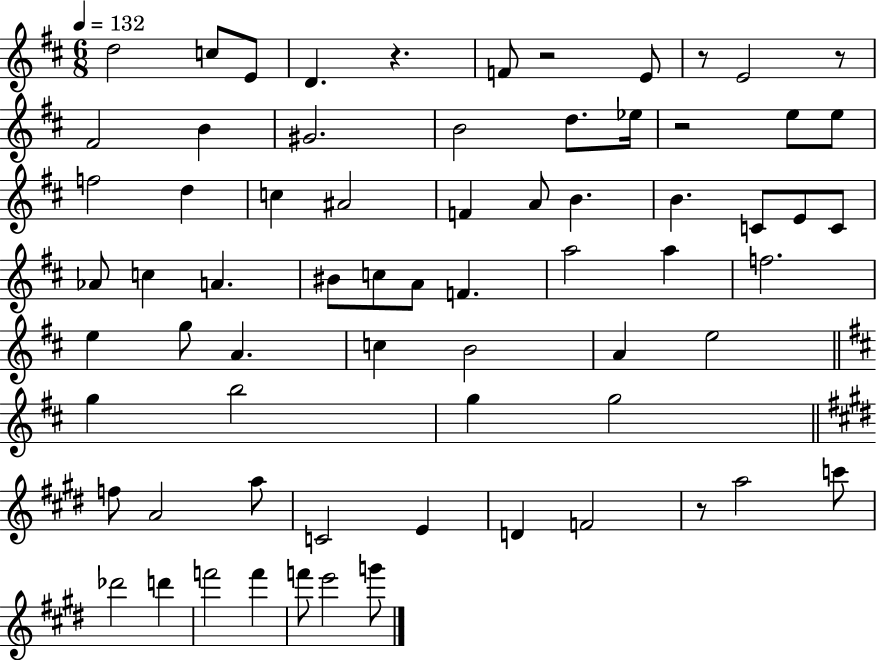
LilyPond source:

{
  \clef treble
  \numericTimeSignature
  \time 6/8
  \key d \major
  \tempo 4 = 132
  d''2 c''8 e'8 | d'4. r4. | f'8 r2 e'8 | r8 e'2 r8 | \break fis'2 b'4 | gis'2. | b'2 d''8. ees''16 | r2 e''8 e''8 | \break f''2 d''4 | c''4 ais'2 | f'4 a'8 b'4. | b'4. c'8 e'8 c'8 | \break aes'8 c''4 a'4. | bis'8 c''8 a'8 f'4. | a''2 a''4 | f''2. | \break e''4 g''8 a'4. | c''4 b'2 | a'4 e''2 | \bar "||" \break \key d \major g''4 b''2 | g''4 g''2 | \bar "||" \break \key e \major f''8 a'2 a''8 | c'2 e'4 | d'4 f'2 | r8 a''2 c'''8 | \break des'''2 d'''4 | f'''2 f'''4 | f'''8 e'''2 g'''8 | \bar "|."
}